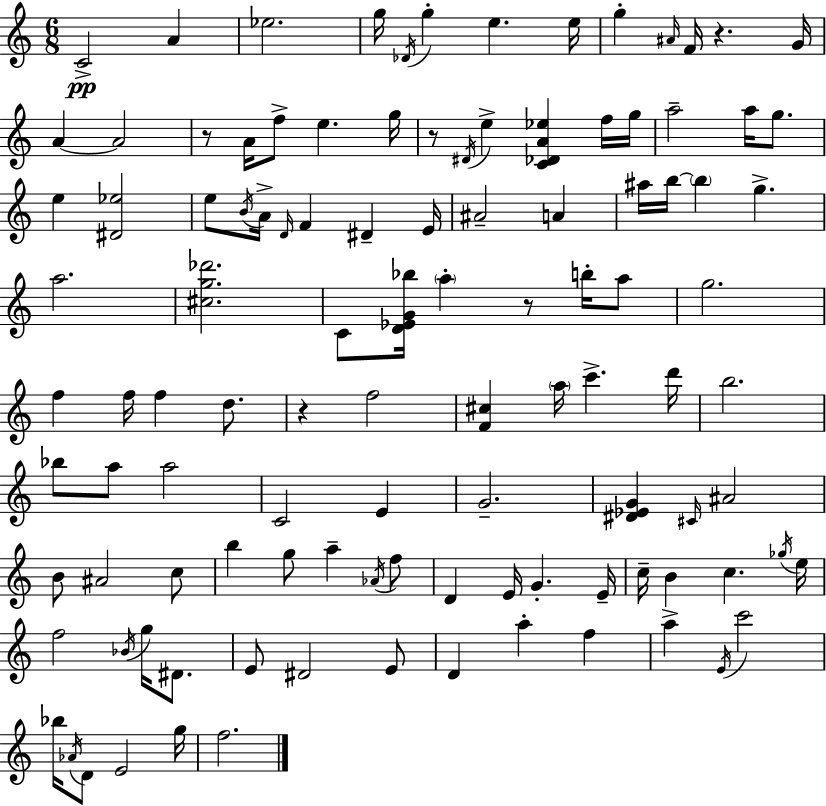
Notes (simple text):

C4/h A4/q Eb5/h. G5/s {Db4/s} G5/q E5/q. E5/s G5/q {A#4/s} F4/s R/q. G4/s A4/q A4/h R/e A4/s F5/e E5/q. G5/s R/e {D#4/s} E5/q [C4,Db4,A4,Eb5]/q F5/s G5/s A5/h A5/s G5/e. E5/q [D#4,Eb5]/h E5/e {B4/s} A4/s {D4/s} F4/q D#4/q E4/s A#4/h A4/q A#5/s B5/s B5/q G5/q. A5/h. [C#5,G5,Db6]/h. C4/e [D4,Eb4,G4,Bb5]/s A5/q R/e B5/s A5/e G5/h. F5/q F5/s F5/q D5/e. R/q F5/h [F4,C#5]/q A5/s C6/q. D6/s B5/h. Bb5/e A5/e A5/h C4/h E4/q G4/h. [D#4,Eb4,G4]/q {C#4/s} A#4/h B4/e A#4/h C5/e B5/q G5/e A5/q {Ab4/s} F5/e D4/q E4/s G4/q. E4/s C5/s B4/q C5/q. {Gb5/s} E5/s F5/h {Bb4/s} G5/s D#4/e. E4/e D#4/h E4/e D4/q A5/q F5/q A5/q {E4/s} C6/h Bb5/s {Ab4/s} D4/e E4/h G5/s F5/h.